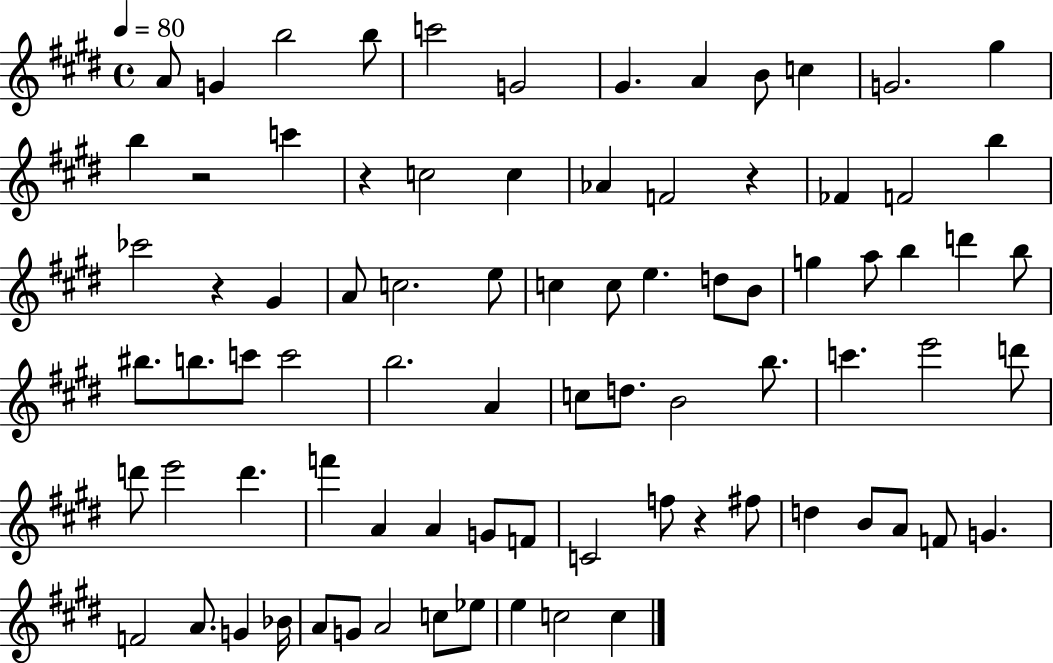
{
  \clef treble
  \time 4/4
  \defaultTimeSignature
  \key e \major
  \tempo 4 = 80
  a'8 g'4 b''2 b''8 | c'''2 g'2 | gis'4. a'4 b'8 c''4 | g'2. gis''4 | \break b''4 r2 c'''4 | r4 c''2 c''4 | aes'4 f'2 r4 | fes'4 f'2 b''4 | \break ces'''2 r4 gis'4 | a'8 c''2. e''8 | c''4 c''8 e''4. d''8 b'8 | g''4 a''8 b''4 d'''4 b''8 | \break bis''8. b''8. c'''8 c'''2 | b''2. a'4 | c''8 d''8. b'2 b''8. | c'''4. e'''2 d'''8 | \break d'''8 e'''2 d'''4. | f'''4 a'4 a'4 g'8 f'8 | c'2 f''8 r4 fis''8 | d''4 b'8 a'8 f'8 g'4. | \break f'2 a'8. g'4 bes'16 | a'8 g'8 a'2 c''8 ees''8 | e''4 c''2 c''4 | \bar "|."
}